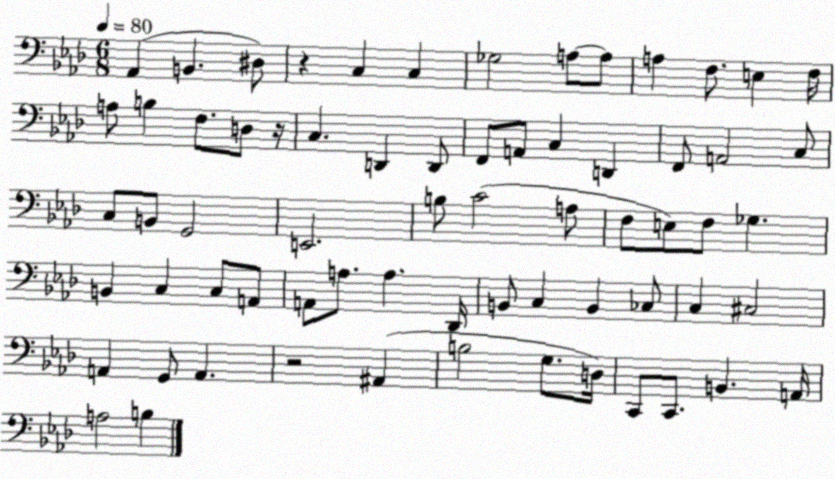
X:1
T:
M:6/8
L:1/8
Q:1/4=80
K:Ab clef=bass
(A,,2 =B,,3 ^D,) | z2 C,2 C,2 | _G,4 =A,- =A, | =A,2 F,3/2 =E,2 F,/2 |
=A, =B,2 F,3/2 =D, z/2 | C,3 =D,,2 =D,, | F,, =A,, C,2 =D,,2 | F,, =A,,4 C, |
C, =B,, G,,4 | =E,,6 | =B, (C4 =A, | F, =E,) F, _G,3 |
=B,,2 C,2 C, =A,, | =A,, =A,3/2 =A,3 D,,/2 | =B,, C,2 =B,,2 _C, | C,2 ^C,4 |
=A,,2 G,, =A,,3 | z4 (^A,,2 | =B,4 G,3/2 =D,/2) | C,, C,,3/2 =B,,3 =A,,/2 |
=A,4 =B,2 |]